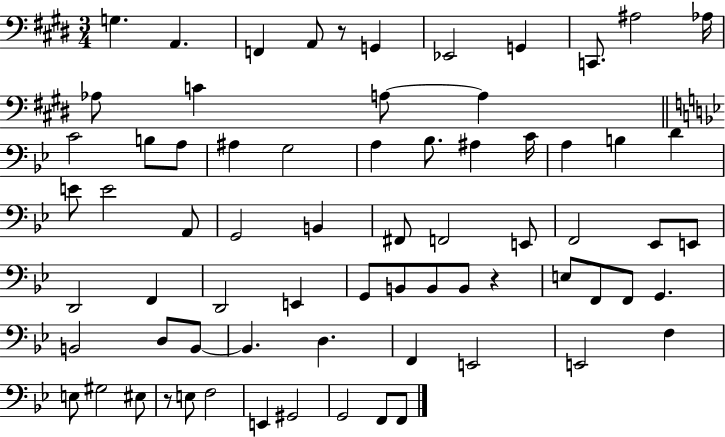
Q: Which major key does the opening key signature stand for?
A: E major